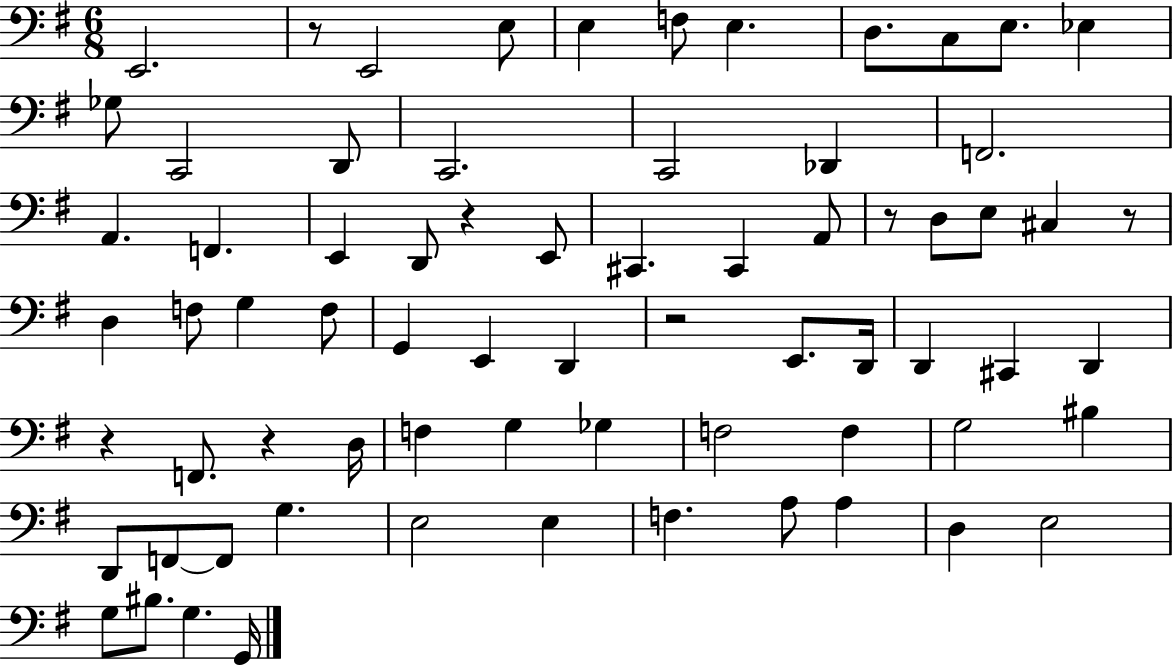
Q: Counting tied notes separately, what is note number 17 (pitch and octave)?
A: F2